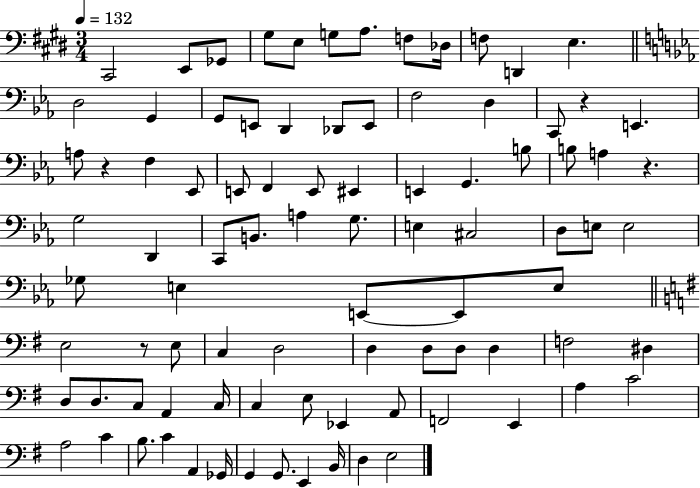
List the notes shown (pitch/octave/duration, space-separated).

C#2/h E2/e Gb2/e G#3/e E3/e G3/e A3/e. F3/e Db3/s F3/e D2/q E3/q. D3/h G2/q G2/e E2/e D2/q Db2/e E2/e F3/h D3/q C2/e R/q E2/q. A3/e R/q F3/q Eb2/e E2/e F2/q E2/e E#2/q E2/q G2/q. B3/e B3/e A3/q R/q. G3/h D2/q C2/e B2/e. A3/q G3/e. E3/q C#3/h D3/e E3/e E3/h Gb3/e E3/q E2/e E2/e E3/e E3/h R/e E3/e C3/q D3/h D3/q D3/e D3/e D3/q F3/h D#3/q D3/e D3/e. C3/e A2/q C3/s C3/q E3/e Eb2/q A2/e F2/h E2/q A3/q C4/h A3/h C4/q B3/e. C4/q A2/q Gb2/s G2/q G2/e. E2/q B2/s D3/q E3/h